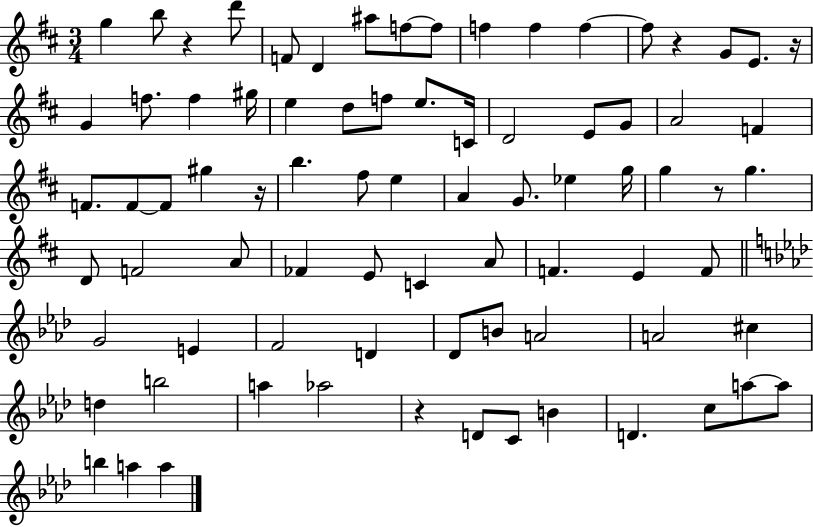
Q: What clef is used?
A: treble